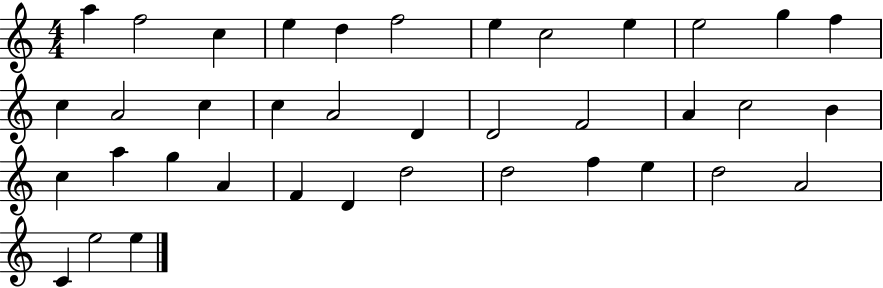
{
  \clef treble
  \numericTimeSignature
  \time 4/4
  \key c \major
  a''4 f''2 c''4 | e''4 d''4 f''2 | e''4 c''2 e''4 | e''2 g''4 f''4 | \break c''4 a'2 c''4 | c''4 a'2 d'4 | d'2 f'2 | a'4 c''2 b'4 | \break c''4 a''4 g''4 a'4 | f'4 d'4 d''2 | d''2 f''4 e''4 | d''2 a'2 | \break c'4 e''2 e''4 | \bar "|."
}